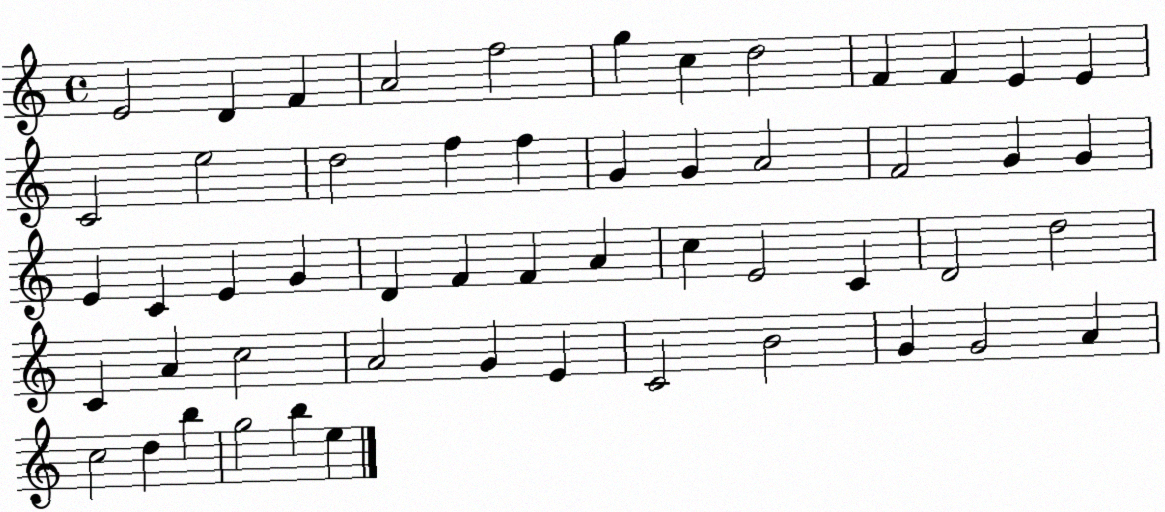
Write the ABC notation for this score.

X:1
T:
M:C
L:1/8
K:C
E4 D2 F2 | A4 f4 | g2 c2 d4 | F2 F2 E2 E2 |
C4 e4 | d4 f2 f2 | G2 G2 A4 | F4 G2 G2 |
E2 C2 E2 G2 | D2 F2 F2 A2 | c2 E4 C2 | D4 d4 |
C2 A2 c4 | A4 G2 E2 | C4 B4 | G2 G4 A2 |
c4 d2 b2 | g4 b2 e2 |]